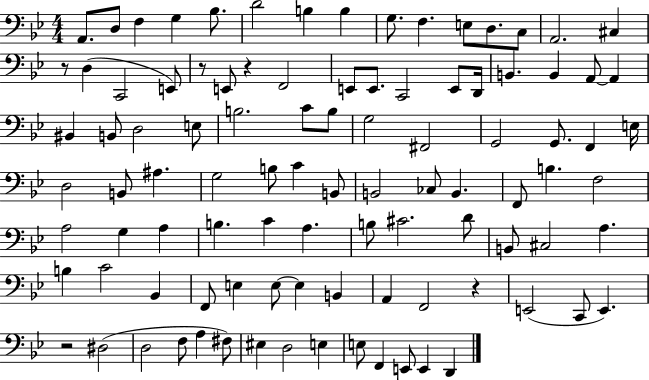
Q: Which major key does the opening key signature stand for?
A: Bb major